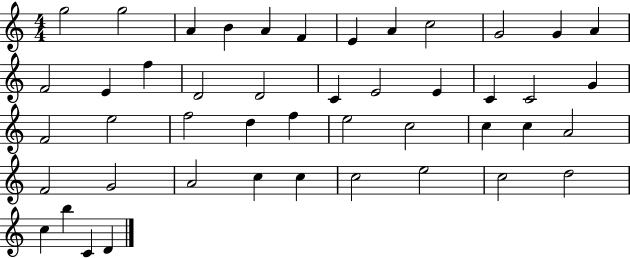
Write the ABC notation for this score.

X:1
T:
M:4/4
L:1/8
K:C
g4 g4 | A2 B2 A2 F2 | E2 A2 c4 | G4 G2 A2 |
F4 E2 f2 | D4 D4 | C2 E4 E2 | C2 C4 G2 |
F4 e4 | f4 d2 f2 | e4 c4 | c2 c2 A4 |
F4 G4 | A4 c2 c2 | c4 e4 | c4 d4 |
c2 b2 C2 D2 |]